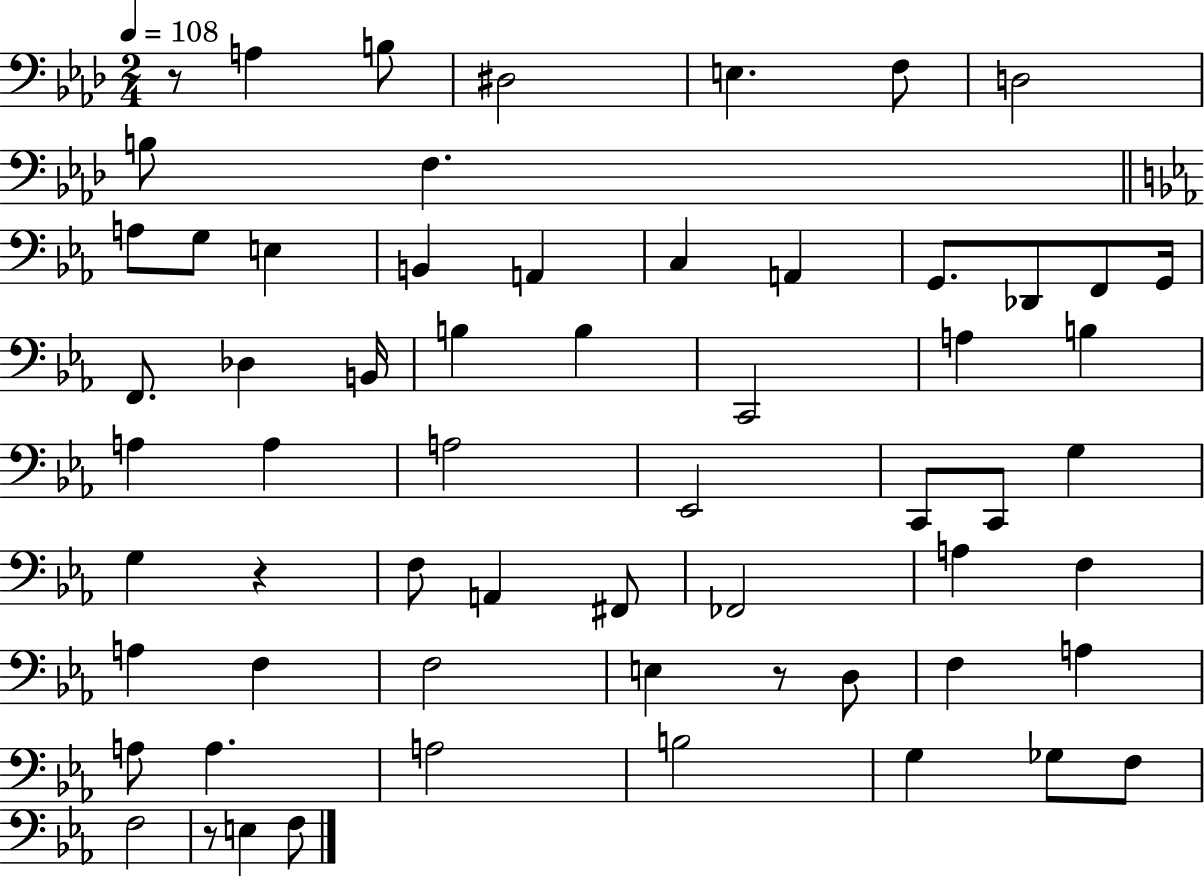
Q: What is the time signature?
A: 2/4